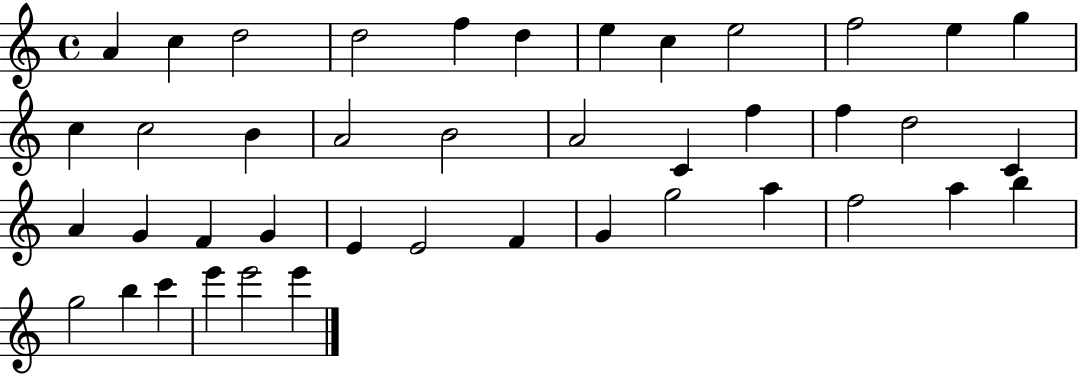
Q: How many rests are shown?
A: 0